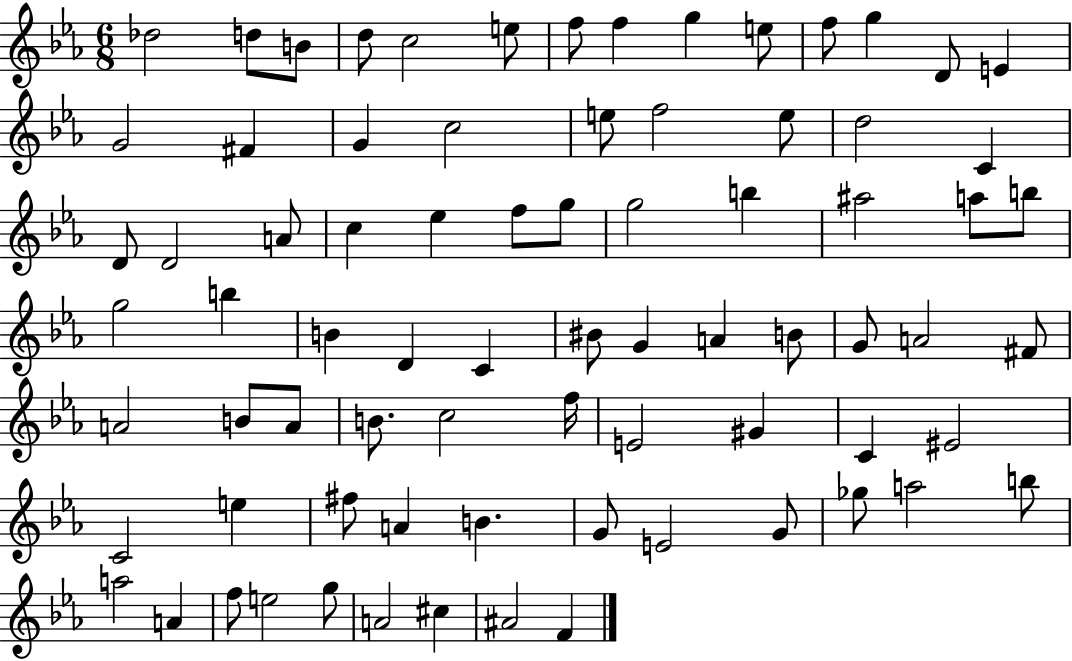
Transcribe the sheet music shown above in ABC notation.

X:1
T:
M:6/8
L:1/8
K:Eb
_d4 =d =B | d c4 =e | f f2 g2 =e | f g2 D =E2 |
G4 ^F2 | G2 c4 | =e f4 =e | d4 C2 |
D D4 =A | c2 e2 f g | g4 =b2 | ^a4 =a =b |
g4 =b2 | =B2 D2 C2 | ^B G2 =A2 =B | G =A4 ^F |
=A4 =B =A | =B3/2 c4 f/2 | =E4 ^G2 | C2 ^E4 |
C4 =e2 | ^f =A2 =B3 | G =E4 G | _g =a4 =b |
=a4 =A2 | f =e4 g | =A4 ^c2 | ^A4 F2 |]